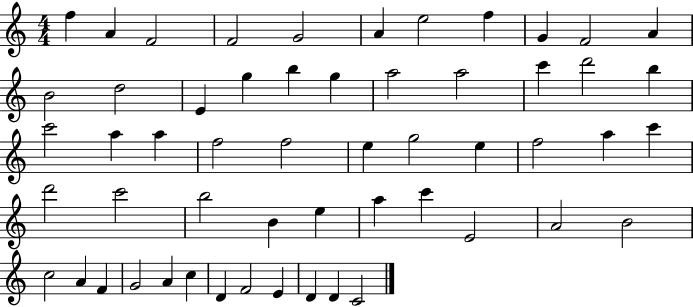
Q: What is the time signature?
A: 4/4